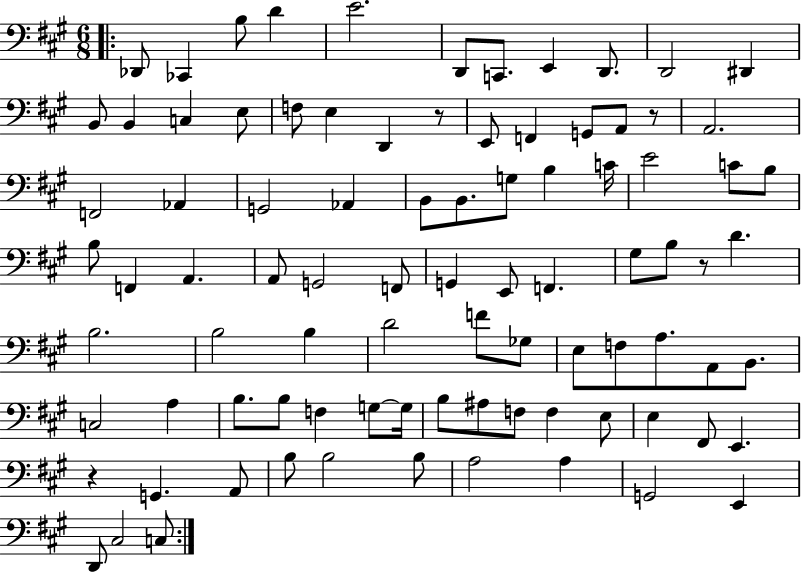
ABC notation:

X:1
T:
M:6/8
L:1/8
K:A clef=bass
|: _D,, _C,,2 B, =D2 | E6 | D,, =C,,3/2 E,,2 D,,3/2 | D,,4 ^D,,2 |
B,, B,,2 =C,2 E, | =F, E,2 D,,2 z | E,, =F,,2 =G,, A,, z | A,,6 |
=F,,4 _A,,2 | =G,,4 _A,,2 | B,, B,,3/2 =G, B,2 =C/2 | E4 =C B, |
B, =F,,2 A,,3 | A,, =G,,4 =F,, | =G,,2 E,, =F,,3 | G, B, z D3 |
B,6 | B,4 B,2 | D4 =F _G, | E, =F, A,3/2 A,, B,,3/2 |
=C,4 A,2 | B,3/2 B, =F,2 =G,- =G,/2 | B, ^A, =F, =F,2 E, | E,2 F,, E,,3 |
z2 =G,,3 A,, | B, B,4 B, | A,4 A,2 | =G,,4 E,,2 |
D,, C,4 =C, :|